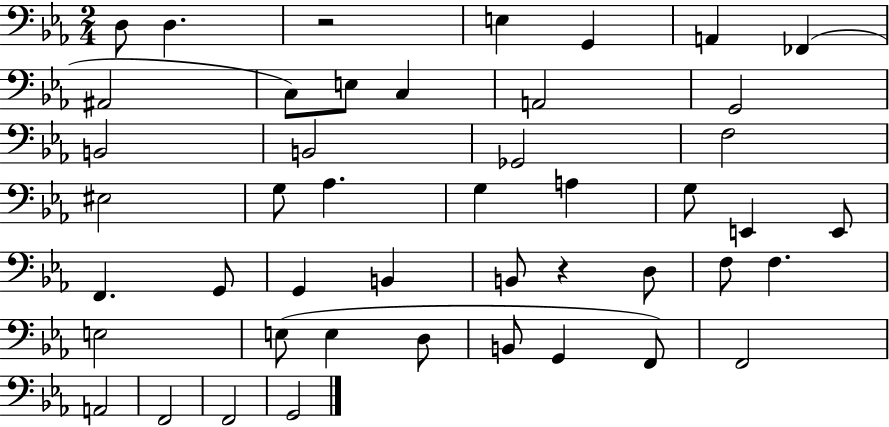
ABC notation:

X:1
T:
M:2/4
L:1/8
K:Eb clef=bass
D, D,3 | z4 | =E,2 G,,2 | =A,,2 (_F,,2 |
^A,,4 | C,) =E, C,2 | =A,,4 | G,,4 |
=B,,4 | =B,,4 | _G,,4 | F,4 |
^E,4 | G, A,3 | G,2 =A,2 | G, =E,,2 =E,, |
F,,3 G,, | G,,2 =B,,2 | =B,, z2 D, | F, F,3 |
=E,4 | (=E, =E,2 D, | =B,, G,,2 F,,) | F,,4 |
=A,,4 | F,,4 | F,,4 | G,,4 |]